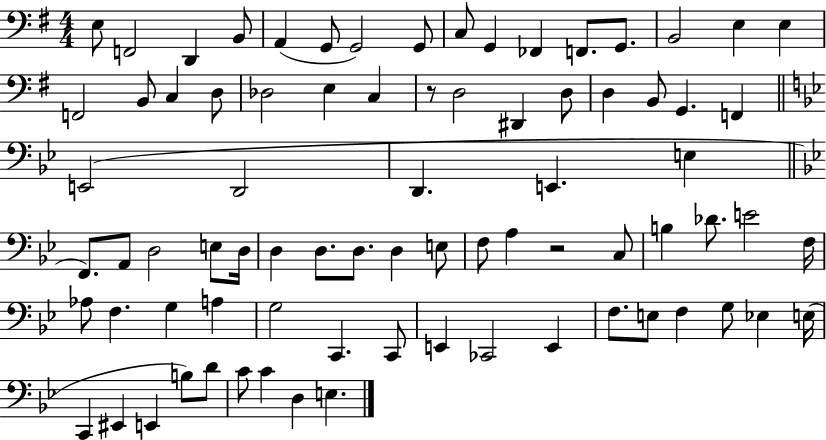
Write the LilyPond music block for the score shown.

{
  \clef bass
  \numericTimeSignature
  \time 4/4
  \key g \major
  e8 f,2 d,4 b,8 | a,4( g,8 g,2) g,8 | c8 g,4 fes,4 f,8. g,8. | b,2 e4 e4 | \break f,2 b,8 c4 d8 | des2 e4 c4 | r8 d2 dis,4 d8 | d4 b,8 g,4. f,4 | \break \bar "||" \break \key g \minor e,2( d,2 | d,4. e,4. e4 | \bar "||" \break \key bes \major f,8.) a,8 d2 e8 d16 | d4 d8. d8. d4 e8 | f8 a4 r2 c8 | b4 des'8. e'2 f16 | \break aes8 f4. g4 a4 | g2 c,4. c,8 | e,4 ces,2 e,4 | f8. e8 f4 g8 ees4 e16( | \break c,4 eis,4 e,4 b8) d'8 | c'8 c'4 d4 e4. | \bar "|."
}